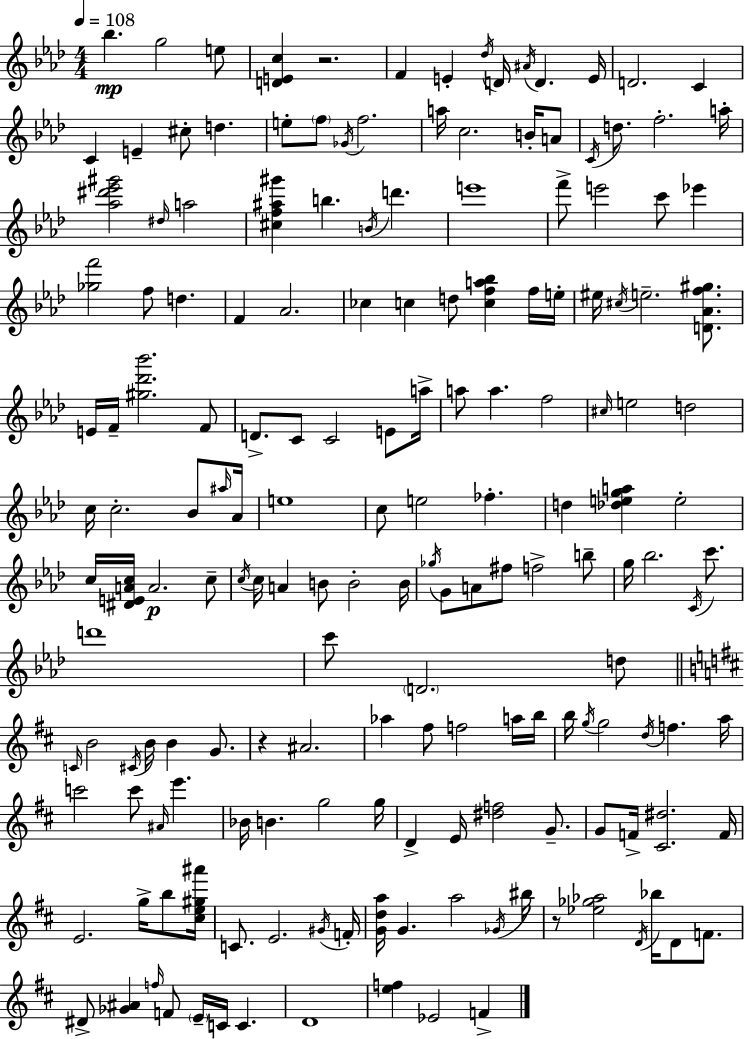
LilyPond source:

{
  \clef treble
  \numericTimeSignature
  \time 4/4
  \key f \minor
  \tempo 4 = 108
  bes''4.\mp g''2 e''8 | <d' e' c''>4 r2. | f'4 e'4-. \acciaccatura { des''16 } d'16 \acciaccatura { ais'16 } d'4. e'16 | d'2. c'4 | \break c'4 e'4-- cis''8-. d''4. | e''8-. \parenthesize f''8 \acciaccatura { ges'16 } f''2. | a''16 c''2. b'16-. a'8 | \acciaccatura { c'16 } d''8. f''2.-. a''16-. | \break <aes'' dis''' ees''' gis'''>2 \grace { dis''16 } a''2 | <cis'' f'' ais'' gis'''>4 b''4. \acciaccatura { b'16 } d'''4. | e'''1 | f'''8-> e'''2 c'''8 ees'''4 | \break <ges'' f'''>2 f''8 d''4. | f'4 aes'2. | ces''4 c''4 d''8 <c'' f'' a'' bes''>4 f''16 e''16-. | eis''16 \acciaccatura { cis''16 } e''2.-- <d' aes' f'' gis''>8. | \break e'16 f'16-- <gis'' des''' bes'''>2. f'8 | d'8.-> c'8 c'2 e'8 a''16-> | a''8 a''4. f''2 | \grace { cis''16 } e''2 d''2 | \break c''16 c''2.-. bes'8 \grace { ais''16 } aes'16 | e''1 | c''8 e''2 fes''4.-. | d''4 <des'' e'' g'' a''>4 e''2-. | \break c''16 <dis' e' a' c''>16 a'2.\p c''8-- | \acciaccatura { c''16 } c''16 a'4 b'8 b'2-. b'16 | \acciaccatura { ges''16 } g'8 a'8 fis''8 f''2-> b''8-- | g''16 bes''2. \acciaccatura { c'16 } c'''8. | \break d'''1 | c'''8 \parenthesize d'2. d''8 | \bar "||" \break \key d \major \grace { c'16 } b'2 \acciaccatura { cis'16 } b'16 b'4 g'8. | r4 ais'2. | aes''4 fis''8 f''2 a''16 b''16 | b''16 \acciaccatura { g''16 } g''2 \acciaccatura { d''16 } f''4. a''16 | \break c'''2 c'''8 \grace { ais'16 } e'''4. | bes'16 b'4. g''2 g''16 | d'4-> e'16 <dis'' f''>2 g'8.-- | g'8 f'16-> <cis' dis''>2. f'16 | \break e'2. g''16-> b''8 <cis'' e'' gis'' ais'''>16 | c'8. e'2. \acciaccatura { gis'16 } f'16-. | <g' d'' a''>16 g'4. a''2 \acciaccatura { ges'16 } bis''16 | r8 <ees'' ges'' aes''>2 \acciaccatura { d'16 } bes''16 d'8 f'8. | \break dis'8-> <ges' ais'>4 \grace { f''16 } f'8 \parenthesize e'16-- c'16 c'4. | d'1 | <e'' f''>4 ees'2 f'4-> | \bar "|."
}